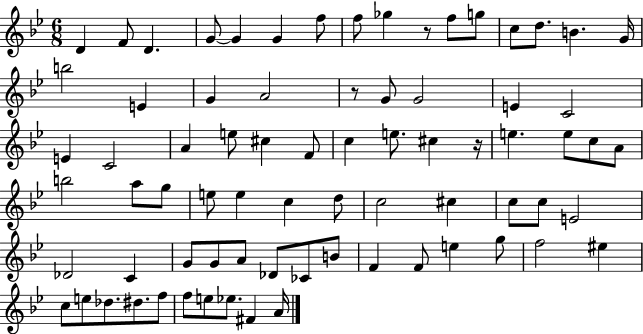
{
  \clef treble
  \numericTimeSignature
  \time 6/8
  \key bes \major
  d'4 f'8 d'4. | g'8~ g'4 g'4 f''8 | f''8 ges''4 r8 f''8 g''8 | c''8 d''8. b'4. g'16 | \break b''2 e'4 | g'4 a'2 | r8 g'8 g'2 | e'4 c'2 | \break e'4 c'2 | a'4 e''8 cis''4 f'8 | c''4 e''8. cis''4 r16 | e''4. e''8 c''8 a'8 | \break b''2 a''8 g''8 | e''8 e''4 c''4 d''8 | c''2 cis''4 | c''8 c''8 e'2 | \break des'2 c'4 | g'8 g'8 a'8 des'8 ces'8 b'8 | f'4 f'8 e''4 g''8 | f''2 eis''4 | \break c''8 e''8 des''8. dis''8. f''8 | f''8 e''8 ees''8. fis'4 a'16 | \bar "|."
}